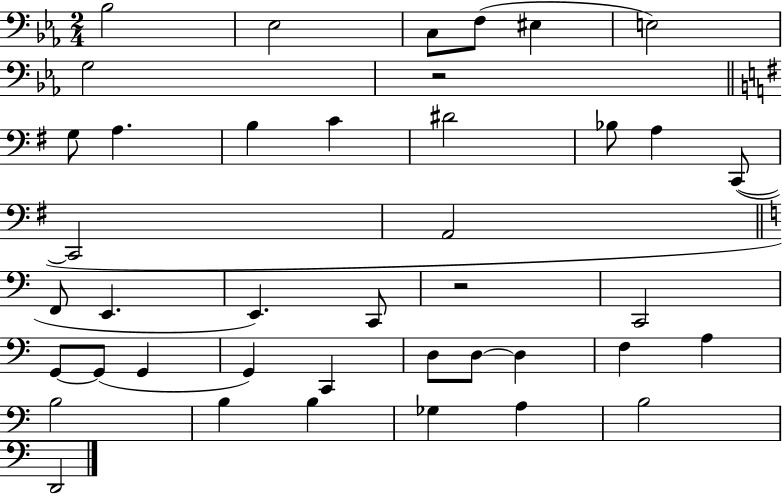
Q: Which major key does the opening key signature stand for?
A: Eb major